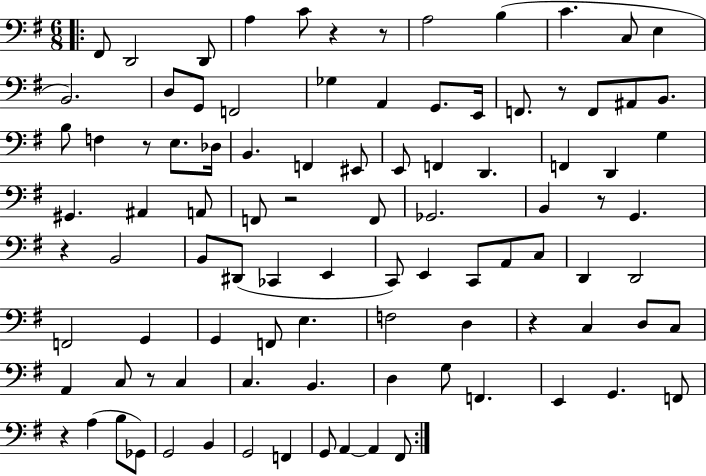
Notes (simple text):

F#2/e D2/h D2/e A3/q C4/e R/q R/e A3/h B3/q C4/q. C3/e E3/q B2/h. D3/e G2/e F2/h Gb3/q A2/q G2/e. E2/s F2/e. R/e F2/e A#2/e B2/e. B3/e F3/q R/e E3/e. Db3/s B2/q. F2/q E#2/e E2/e F2/q D2/q. F2/q D2/q G3/q G#2/q. A#2/q A2/e F2/e R/h F2/e Gb2/h. B2/q R/e G2/q. R/q B2/h B2/e D#2/e Cb2/q E2/q C2/e E2/q C2/e A2/e C3/e D2/q D2/h F2/h G2/q G2/q F2/e E3/q. F3/h D3/q R/q C3/q D3/e C3/e A2/q C3/e R/e C3/q C3/q. B2/q. D3/q G3/e F2/q. E2/q G2/q. F2/e R/q A3/q B3/e Gb2/e G2/h B2/q G2/h F2/q G2/e A2/q A2/q F#2/e